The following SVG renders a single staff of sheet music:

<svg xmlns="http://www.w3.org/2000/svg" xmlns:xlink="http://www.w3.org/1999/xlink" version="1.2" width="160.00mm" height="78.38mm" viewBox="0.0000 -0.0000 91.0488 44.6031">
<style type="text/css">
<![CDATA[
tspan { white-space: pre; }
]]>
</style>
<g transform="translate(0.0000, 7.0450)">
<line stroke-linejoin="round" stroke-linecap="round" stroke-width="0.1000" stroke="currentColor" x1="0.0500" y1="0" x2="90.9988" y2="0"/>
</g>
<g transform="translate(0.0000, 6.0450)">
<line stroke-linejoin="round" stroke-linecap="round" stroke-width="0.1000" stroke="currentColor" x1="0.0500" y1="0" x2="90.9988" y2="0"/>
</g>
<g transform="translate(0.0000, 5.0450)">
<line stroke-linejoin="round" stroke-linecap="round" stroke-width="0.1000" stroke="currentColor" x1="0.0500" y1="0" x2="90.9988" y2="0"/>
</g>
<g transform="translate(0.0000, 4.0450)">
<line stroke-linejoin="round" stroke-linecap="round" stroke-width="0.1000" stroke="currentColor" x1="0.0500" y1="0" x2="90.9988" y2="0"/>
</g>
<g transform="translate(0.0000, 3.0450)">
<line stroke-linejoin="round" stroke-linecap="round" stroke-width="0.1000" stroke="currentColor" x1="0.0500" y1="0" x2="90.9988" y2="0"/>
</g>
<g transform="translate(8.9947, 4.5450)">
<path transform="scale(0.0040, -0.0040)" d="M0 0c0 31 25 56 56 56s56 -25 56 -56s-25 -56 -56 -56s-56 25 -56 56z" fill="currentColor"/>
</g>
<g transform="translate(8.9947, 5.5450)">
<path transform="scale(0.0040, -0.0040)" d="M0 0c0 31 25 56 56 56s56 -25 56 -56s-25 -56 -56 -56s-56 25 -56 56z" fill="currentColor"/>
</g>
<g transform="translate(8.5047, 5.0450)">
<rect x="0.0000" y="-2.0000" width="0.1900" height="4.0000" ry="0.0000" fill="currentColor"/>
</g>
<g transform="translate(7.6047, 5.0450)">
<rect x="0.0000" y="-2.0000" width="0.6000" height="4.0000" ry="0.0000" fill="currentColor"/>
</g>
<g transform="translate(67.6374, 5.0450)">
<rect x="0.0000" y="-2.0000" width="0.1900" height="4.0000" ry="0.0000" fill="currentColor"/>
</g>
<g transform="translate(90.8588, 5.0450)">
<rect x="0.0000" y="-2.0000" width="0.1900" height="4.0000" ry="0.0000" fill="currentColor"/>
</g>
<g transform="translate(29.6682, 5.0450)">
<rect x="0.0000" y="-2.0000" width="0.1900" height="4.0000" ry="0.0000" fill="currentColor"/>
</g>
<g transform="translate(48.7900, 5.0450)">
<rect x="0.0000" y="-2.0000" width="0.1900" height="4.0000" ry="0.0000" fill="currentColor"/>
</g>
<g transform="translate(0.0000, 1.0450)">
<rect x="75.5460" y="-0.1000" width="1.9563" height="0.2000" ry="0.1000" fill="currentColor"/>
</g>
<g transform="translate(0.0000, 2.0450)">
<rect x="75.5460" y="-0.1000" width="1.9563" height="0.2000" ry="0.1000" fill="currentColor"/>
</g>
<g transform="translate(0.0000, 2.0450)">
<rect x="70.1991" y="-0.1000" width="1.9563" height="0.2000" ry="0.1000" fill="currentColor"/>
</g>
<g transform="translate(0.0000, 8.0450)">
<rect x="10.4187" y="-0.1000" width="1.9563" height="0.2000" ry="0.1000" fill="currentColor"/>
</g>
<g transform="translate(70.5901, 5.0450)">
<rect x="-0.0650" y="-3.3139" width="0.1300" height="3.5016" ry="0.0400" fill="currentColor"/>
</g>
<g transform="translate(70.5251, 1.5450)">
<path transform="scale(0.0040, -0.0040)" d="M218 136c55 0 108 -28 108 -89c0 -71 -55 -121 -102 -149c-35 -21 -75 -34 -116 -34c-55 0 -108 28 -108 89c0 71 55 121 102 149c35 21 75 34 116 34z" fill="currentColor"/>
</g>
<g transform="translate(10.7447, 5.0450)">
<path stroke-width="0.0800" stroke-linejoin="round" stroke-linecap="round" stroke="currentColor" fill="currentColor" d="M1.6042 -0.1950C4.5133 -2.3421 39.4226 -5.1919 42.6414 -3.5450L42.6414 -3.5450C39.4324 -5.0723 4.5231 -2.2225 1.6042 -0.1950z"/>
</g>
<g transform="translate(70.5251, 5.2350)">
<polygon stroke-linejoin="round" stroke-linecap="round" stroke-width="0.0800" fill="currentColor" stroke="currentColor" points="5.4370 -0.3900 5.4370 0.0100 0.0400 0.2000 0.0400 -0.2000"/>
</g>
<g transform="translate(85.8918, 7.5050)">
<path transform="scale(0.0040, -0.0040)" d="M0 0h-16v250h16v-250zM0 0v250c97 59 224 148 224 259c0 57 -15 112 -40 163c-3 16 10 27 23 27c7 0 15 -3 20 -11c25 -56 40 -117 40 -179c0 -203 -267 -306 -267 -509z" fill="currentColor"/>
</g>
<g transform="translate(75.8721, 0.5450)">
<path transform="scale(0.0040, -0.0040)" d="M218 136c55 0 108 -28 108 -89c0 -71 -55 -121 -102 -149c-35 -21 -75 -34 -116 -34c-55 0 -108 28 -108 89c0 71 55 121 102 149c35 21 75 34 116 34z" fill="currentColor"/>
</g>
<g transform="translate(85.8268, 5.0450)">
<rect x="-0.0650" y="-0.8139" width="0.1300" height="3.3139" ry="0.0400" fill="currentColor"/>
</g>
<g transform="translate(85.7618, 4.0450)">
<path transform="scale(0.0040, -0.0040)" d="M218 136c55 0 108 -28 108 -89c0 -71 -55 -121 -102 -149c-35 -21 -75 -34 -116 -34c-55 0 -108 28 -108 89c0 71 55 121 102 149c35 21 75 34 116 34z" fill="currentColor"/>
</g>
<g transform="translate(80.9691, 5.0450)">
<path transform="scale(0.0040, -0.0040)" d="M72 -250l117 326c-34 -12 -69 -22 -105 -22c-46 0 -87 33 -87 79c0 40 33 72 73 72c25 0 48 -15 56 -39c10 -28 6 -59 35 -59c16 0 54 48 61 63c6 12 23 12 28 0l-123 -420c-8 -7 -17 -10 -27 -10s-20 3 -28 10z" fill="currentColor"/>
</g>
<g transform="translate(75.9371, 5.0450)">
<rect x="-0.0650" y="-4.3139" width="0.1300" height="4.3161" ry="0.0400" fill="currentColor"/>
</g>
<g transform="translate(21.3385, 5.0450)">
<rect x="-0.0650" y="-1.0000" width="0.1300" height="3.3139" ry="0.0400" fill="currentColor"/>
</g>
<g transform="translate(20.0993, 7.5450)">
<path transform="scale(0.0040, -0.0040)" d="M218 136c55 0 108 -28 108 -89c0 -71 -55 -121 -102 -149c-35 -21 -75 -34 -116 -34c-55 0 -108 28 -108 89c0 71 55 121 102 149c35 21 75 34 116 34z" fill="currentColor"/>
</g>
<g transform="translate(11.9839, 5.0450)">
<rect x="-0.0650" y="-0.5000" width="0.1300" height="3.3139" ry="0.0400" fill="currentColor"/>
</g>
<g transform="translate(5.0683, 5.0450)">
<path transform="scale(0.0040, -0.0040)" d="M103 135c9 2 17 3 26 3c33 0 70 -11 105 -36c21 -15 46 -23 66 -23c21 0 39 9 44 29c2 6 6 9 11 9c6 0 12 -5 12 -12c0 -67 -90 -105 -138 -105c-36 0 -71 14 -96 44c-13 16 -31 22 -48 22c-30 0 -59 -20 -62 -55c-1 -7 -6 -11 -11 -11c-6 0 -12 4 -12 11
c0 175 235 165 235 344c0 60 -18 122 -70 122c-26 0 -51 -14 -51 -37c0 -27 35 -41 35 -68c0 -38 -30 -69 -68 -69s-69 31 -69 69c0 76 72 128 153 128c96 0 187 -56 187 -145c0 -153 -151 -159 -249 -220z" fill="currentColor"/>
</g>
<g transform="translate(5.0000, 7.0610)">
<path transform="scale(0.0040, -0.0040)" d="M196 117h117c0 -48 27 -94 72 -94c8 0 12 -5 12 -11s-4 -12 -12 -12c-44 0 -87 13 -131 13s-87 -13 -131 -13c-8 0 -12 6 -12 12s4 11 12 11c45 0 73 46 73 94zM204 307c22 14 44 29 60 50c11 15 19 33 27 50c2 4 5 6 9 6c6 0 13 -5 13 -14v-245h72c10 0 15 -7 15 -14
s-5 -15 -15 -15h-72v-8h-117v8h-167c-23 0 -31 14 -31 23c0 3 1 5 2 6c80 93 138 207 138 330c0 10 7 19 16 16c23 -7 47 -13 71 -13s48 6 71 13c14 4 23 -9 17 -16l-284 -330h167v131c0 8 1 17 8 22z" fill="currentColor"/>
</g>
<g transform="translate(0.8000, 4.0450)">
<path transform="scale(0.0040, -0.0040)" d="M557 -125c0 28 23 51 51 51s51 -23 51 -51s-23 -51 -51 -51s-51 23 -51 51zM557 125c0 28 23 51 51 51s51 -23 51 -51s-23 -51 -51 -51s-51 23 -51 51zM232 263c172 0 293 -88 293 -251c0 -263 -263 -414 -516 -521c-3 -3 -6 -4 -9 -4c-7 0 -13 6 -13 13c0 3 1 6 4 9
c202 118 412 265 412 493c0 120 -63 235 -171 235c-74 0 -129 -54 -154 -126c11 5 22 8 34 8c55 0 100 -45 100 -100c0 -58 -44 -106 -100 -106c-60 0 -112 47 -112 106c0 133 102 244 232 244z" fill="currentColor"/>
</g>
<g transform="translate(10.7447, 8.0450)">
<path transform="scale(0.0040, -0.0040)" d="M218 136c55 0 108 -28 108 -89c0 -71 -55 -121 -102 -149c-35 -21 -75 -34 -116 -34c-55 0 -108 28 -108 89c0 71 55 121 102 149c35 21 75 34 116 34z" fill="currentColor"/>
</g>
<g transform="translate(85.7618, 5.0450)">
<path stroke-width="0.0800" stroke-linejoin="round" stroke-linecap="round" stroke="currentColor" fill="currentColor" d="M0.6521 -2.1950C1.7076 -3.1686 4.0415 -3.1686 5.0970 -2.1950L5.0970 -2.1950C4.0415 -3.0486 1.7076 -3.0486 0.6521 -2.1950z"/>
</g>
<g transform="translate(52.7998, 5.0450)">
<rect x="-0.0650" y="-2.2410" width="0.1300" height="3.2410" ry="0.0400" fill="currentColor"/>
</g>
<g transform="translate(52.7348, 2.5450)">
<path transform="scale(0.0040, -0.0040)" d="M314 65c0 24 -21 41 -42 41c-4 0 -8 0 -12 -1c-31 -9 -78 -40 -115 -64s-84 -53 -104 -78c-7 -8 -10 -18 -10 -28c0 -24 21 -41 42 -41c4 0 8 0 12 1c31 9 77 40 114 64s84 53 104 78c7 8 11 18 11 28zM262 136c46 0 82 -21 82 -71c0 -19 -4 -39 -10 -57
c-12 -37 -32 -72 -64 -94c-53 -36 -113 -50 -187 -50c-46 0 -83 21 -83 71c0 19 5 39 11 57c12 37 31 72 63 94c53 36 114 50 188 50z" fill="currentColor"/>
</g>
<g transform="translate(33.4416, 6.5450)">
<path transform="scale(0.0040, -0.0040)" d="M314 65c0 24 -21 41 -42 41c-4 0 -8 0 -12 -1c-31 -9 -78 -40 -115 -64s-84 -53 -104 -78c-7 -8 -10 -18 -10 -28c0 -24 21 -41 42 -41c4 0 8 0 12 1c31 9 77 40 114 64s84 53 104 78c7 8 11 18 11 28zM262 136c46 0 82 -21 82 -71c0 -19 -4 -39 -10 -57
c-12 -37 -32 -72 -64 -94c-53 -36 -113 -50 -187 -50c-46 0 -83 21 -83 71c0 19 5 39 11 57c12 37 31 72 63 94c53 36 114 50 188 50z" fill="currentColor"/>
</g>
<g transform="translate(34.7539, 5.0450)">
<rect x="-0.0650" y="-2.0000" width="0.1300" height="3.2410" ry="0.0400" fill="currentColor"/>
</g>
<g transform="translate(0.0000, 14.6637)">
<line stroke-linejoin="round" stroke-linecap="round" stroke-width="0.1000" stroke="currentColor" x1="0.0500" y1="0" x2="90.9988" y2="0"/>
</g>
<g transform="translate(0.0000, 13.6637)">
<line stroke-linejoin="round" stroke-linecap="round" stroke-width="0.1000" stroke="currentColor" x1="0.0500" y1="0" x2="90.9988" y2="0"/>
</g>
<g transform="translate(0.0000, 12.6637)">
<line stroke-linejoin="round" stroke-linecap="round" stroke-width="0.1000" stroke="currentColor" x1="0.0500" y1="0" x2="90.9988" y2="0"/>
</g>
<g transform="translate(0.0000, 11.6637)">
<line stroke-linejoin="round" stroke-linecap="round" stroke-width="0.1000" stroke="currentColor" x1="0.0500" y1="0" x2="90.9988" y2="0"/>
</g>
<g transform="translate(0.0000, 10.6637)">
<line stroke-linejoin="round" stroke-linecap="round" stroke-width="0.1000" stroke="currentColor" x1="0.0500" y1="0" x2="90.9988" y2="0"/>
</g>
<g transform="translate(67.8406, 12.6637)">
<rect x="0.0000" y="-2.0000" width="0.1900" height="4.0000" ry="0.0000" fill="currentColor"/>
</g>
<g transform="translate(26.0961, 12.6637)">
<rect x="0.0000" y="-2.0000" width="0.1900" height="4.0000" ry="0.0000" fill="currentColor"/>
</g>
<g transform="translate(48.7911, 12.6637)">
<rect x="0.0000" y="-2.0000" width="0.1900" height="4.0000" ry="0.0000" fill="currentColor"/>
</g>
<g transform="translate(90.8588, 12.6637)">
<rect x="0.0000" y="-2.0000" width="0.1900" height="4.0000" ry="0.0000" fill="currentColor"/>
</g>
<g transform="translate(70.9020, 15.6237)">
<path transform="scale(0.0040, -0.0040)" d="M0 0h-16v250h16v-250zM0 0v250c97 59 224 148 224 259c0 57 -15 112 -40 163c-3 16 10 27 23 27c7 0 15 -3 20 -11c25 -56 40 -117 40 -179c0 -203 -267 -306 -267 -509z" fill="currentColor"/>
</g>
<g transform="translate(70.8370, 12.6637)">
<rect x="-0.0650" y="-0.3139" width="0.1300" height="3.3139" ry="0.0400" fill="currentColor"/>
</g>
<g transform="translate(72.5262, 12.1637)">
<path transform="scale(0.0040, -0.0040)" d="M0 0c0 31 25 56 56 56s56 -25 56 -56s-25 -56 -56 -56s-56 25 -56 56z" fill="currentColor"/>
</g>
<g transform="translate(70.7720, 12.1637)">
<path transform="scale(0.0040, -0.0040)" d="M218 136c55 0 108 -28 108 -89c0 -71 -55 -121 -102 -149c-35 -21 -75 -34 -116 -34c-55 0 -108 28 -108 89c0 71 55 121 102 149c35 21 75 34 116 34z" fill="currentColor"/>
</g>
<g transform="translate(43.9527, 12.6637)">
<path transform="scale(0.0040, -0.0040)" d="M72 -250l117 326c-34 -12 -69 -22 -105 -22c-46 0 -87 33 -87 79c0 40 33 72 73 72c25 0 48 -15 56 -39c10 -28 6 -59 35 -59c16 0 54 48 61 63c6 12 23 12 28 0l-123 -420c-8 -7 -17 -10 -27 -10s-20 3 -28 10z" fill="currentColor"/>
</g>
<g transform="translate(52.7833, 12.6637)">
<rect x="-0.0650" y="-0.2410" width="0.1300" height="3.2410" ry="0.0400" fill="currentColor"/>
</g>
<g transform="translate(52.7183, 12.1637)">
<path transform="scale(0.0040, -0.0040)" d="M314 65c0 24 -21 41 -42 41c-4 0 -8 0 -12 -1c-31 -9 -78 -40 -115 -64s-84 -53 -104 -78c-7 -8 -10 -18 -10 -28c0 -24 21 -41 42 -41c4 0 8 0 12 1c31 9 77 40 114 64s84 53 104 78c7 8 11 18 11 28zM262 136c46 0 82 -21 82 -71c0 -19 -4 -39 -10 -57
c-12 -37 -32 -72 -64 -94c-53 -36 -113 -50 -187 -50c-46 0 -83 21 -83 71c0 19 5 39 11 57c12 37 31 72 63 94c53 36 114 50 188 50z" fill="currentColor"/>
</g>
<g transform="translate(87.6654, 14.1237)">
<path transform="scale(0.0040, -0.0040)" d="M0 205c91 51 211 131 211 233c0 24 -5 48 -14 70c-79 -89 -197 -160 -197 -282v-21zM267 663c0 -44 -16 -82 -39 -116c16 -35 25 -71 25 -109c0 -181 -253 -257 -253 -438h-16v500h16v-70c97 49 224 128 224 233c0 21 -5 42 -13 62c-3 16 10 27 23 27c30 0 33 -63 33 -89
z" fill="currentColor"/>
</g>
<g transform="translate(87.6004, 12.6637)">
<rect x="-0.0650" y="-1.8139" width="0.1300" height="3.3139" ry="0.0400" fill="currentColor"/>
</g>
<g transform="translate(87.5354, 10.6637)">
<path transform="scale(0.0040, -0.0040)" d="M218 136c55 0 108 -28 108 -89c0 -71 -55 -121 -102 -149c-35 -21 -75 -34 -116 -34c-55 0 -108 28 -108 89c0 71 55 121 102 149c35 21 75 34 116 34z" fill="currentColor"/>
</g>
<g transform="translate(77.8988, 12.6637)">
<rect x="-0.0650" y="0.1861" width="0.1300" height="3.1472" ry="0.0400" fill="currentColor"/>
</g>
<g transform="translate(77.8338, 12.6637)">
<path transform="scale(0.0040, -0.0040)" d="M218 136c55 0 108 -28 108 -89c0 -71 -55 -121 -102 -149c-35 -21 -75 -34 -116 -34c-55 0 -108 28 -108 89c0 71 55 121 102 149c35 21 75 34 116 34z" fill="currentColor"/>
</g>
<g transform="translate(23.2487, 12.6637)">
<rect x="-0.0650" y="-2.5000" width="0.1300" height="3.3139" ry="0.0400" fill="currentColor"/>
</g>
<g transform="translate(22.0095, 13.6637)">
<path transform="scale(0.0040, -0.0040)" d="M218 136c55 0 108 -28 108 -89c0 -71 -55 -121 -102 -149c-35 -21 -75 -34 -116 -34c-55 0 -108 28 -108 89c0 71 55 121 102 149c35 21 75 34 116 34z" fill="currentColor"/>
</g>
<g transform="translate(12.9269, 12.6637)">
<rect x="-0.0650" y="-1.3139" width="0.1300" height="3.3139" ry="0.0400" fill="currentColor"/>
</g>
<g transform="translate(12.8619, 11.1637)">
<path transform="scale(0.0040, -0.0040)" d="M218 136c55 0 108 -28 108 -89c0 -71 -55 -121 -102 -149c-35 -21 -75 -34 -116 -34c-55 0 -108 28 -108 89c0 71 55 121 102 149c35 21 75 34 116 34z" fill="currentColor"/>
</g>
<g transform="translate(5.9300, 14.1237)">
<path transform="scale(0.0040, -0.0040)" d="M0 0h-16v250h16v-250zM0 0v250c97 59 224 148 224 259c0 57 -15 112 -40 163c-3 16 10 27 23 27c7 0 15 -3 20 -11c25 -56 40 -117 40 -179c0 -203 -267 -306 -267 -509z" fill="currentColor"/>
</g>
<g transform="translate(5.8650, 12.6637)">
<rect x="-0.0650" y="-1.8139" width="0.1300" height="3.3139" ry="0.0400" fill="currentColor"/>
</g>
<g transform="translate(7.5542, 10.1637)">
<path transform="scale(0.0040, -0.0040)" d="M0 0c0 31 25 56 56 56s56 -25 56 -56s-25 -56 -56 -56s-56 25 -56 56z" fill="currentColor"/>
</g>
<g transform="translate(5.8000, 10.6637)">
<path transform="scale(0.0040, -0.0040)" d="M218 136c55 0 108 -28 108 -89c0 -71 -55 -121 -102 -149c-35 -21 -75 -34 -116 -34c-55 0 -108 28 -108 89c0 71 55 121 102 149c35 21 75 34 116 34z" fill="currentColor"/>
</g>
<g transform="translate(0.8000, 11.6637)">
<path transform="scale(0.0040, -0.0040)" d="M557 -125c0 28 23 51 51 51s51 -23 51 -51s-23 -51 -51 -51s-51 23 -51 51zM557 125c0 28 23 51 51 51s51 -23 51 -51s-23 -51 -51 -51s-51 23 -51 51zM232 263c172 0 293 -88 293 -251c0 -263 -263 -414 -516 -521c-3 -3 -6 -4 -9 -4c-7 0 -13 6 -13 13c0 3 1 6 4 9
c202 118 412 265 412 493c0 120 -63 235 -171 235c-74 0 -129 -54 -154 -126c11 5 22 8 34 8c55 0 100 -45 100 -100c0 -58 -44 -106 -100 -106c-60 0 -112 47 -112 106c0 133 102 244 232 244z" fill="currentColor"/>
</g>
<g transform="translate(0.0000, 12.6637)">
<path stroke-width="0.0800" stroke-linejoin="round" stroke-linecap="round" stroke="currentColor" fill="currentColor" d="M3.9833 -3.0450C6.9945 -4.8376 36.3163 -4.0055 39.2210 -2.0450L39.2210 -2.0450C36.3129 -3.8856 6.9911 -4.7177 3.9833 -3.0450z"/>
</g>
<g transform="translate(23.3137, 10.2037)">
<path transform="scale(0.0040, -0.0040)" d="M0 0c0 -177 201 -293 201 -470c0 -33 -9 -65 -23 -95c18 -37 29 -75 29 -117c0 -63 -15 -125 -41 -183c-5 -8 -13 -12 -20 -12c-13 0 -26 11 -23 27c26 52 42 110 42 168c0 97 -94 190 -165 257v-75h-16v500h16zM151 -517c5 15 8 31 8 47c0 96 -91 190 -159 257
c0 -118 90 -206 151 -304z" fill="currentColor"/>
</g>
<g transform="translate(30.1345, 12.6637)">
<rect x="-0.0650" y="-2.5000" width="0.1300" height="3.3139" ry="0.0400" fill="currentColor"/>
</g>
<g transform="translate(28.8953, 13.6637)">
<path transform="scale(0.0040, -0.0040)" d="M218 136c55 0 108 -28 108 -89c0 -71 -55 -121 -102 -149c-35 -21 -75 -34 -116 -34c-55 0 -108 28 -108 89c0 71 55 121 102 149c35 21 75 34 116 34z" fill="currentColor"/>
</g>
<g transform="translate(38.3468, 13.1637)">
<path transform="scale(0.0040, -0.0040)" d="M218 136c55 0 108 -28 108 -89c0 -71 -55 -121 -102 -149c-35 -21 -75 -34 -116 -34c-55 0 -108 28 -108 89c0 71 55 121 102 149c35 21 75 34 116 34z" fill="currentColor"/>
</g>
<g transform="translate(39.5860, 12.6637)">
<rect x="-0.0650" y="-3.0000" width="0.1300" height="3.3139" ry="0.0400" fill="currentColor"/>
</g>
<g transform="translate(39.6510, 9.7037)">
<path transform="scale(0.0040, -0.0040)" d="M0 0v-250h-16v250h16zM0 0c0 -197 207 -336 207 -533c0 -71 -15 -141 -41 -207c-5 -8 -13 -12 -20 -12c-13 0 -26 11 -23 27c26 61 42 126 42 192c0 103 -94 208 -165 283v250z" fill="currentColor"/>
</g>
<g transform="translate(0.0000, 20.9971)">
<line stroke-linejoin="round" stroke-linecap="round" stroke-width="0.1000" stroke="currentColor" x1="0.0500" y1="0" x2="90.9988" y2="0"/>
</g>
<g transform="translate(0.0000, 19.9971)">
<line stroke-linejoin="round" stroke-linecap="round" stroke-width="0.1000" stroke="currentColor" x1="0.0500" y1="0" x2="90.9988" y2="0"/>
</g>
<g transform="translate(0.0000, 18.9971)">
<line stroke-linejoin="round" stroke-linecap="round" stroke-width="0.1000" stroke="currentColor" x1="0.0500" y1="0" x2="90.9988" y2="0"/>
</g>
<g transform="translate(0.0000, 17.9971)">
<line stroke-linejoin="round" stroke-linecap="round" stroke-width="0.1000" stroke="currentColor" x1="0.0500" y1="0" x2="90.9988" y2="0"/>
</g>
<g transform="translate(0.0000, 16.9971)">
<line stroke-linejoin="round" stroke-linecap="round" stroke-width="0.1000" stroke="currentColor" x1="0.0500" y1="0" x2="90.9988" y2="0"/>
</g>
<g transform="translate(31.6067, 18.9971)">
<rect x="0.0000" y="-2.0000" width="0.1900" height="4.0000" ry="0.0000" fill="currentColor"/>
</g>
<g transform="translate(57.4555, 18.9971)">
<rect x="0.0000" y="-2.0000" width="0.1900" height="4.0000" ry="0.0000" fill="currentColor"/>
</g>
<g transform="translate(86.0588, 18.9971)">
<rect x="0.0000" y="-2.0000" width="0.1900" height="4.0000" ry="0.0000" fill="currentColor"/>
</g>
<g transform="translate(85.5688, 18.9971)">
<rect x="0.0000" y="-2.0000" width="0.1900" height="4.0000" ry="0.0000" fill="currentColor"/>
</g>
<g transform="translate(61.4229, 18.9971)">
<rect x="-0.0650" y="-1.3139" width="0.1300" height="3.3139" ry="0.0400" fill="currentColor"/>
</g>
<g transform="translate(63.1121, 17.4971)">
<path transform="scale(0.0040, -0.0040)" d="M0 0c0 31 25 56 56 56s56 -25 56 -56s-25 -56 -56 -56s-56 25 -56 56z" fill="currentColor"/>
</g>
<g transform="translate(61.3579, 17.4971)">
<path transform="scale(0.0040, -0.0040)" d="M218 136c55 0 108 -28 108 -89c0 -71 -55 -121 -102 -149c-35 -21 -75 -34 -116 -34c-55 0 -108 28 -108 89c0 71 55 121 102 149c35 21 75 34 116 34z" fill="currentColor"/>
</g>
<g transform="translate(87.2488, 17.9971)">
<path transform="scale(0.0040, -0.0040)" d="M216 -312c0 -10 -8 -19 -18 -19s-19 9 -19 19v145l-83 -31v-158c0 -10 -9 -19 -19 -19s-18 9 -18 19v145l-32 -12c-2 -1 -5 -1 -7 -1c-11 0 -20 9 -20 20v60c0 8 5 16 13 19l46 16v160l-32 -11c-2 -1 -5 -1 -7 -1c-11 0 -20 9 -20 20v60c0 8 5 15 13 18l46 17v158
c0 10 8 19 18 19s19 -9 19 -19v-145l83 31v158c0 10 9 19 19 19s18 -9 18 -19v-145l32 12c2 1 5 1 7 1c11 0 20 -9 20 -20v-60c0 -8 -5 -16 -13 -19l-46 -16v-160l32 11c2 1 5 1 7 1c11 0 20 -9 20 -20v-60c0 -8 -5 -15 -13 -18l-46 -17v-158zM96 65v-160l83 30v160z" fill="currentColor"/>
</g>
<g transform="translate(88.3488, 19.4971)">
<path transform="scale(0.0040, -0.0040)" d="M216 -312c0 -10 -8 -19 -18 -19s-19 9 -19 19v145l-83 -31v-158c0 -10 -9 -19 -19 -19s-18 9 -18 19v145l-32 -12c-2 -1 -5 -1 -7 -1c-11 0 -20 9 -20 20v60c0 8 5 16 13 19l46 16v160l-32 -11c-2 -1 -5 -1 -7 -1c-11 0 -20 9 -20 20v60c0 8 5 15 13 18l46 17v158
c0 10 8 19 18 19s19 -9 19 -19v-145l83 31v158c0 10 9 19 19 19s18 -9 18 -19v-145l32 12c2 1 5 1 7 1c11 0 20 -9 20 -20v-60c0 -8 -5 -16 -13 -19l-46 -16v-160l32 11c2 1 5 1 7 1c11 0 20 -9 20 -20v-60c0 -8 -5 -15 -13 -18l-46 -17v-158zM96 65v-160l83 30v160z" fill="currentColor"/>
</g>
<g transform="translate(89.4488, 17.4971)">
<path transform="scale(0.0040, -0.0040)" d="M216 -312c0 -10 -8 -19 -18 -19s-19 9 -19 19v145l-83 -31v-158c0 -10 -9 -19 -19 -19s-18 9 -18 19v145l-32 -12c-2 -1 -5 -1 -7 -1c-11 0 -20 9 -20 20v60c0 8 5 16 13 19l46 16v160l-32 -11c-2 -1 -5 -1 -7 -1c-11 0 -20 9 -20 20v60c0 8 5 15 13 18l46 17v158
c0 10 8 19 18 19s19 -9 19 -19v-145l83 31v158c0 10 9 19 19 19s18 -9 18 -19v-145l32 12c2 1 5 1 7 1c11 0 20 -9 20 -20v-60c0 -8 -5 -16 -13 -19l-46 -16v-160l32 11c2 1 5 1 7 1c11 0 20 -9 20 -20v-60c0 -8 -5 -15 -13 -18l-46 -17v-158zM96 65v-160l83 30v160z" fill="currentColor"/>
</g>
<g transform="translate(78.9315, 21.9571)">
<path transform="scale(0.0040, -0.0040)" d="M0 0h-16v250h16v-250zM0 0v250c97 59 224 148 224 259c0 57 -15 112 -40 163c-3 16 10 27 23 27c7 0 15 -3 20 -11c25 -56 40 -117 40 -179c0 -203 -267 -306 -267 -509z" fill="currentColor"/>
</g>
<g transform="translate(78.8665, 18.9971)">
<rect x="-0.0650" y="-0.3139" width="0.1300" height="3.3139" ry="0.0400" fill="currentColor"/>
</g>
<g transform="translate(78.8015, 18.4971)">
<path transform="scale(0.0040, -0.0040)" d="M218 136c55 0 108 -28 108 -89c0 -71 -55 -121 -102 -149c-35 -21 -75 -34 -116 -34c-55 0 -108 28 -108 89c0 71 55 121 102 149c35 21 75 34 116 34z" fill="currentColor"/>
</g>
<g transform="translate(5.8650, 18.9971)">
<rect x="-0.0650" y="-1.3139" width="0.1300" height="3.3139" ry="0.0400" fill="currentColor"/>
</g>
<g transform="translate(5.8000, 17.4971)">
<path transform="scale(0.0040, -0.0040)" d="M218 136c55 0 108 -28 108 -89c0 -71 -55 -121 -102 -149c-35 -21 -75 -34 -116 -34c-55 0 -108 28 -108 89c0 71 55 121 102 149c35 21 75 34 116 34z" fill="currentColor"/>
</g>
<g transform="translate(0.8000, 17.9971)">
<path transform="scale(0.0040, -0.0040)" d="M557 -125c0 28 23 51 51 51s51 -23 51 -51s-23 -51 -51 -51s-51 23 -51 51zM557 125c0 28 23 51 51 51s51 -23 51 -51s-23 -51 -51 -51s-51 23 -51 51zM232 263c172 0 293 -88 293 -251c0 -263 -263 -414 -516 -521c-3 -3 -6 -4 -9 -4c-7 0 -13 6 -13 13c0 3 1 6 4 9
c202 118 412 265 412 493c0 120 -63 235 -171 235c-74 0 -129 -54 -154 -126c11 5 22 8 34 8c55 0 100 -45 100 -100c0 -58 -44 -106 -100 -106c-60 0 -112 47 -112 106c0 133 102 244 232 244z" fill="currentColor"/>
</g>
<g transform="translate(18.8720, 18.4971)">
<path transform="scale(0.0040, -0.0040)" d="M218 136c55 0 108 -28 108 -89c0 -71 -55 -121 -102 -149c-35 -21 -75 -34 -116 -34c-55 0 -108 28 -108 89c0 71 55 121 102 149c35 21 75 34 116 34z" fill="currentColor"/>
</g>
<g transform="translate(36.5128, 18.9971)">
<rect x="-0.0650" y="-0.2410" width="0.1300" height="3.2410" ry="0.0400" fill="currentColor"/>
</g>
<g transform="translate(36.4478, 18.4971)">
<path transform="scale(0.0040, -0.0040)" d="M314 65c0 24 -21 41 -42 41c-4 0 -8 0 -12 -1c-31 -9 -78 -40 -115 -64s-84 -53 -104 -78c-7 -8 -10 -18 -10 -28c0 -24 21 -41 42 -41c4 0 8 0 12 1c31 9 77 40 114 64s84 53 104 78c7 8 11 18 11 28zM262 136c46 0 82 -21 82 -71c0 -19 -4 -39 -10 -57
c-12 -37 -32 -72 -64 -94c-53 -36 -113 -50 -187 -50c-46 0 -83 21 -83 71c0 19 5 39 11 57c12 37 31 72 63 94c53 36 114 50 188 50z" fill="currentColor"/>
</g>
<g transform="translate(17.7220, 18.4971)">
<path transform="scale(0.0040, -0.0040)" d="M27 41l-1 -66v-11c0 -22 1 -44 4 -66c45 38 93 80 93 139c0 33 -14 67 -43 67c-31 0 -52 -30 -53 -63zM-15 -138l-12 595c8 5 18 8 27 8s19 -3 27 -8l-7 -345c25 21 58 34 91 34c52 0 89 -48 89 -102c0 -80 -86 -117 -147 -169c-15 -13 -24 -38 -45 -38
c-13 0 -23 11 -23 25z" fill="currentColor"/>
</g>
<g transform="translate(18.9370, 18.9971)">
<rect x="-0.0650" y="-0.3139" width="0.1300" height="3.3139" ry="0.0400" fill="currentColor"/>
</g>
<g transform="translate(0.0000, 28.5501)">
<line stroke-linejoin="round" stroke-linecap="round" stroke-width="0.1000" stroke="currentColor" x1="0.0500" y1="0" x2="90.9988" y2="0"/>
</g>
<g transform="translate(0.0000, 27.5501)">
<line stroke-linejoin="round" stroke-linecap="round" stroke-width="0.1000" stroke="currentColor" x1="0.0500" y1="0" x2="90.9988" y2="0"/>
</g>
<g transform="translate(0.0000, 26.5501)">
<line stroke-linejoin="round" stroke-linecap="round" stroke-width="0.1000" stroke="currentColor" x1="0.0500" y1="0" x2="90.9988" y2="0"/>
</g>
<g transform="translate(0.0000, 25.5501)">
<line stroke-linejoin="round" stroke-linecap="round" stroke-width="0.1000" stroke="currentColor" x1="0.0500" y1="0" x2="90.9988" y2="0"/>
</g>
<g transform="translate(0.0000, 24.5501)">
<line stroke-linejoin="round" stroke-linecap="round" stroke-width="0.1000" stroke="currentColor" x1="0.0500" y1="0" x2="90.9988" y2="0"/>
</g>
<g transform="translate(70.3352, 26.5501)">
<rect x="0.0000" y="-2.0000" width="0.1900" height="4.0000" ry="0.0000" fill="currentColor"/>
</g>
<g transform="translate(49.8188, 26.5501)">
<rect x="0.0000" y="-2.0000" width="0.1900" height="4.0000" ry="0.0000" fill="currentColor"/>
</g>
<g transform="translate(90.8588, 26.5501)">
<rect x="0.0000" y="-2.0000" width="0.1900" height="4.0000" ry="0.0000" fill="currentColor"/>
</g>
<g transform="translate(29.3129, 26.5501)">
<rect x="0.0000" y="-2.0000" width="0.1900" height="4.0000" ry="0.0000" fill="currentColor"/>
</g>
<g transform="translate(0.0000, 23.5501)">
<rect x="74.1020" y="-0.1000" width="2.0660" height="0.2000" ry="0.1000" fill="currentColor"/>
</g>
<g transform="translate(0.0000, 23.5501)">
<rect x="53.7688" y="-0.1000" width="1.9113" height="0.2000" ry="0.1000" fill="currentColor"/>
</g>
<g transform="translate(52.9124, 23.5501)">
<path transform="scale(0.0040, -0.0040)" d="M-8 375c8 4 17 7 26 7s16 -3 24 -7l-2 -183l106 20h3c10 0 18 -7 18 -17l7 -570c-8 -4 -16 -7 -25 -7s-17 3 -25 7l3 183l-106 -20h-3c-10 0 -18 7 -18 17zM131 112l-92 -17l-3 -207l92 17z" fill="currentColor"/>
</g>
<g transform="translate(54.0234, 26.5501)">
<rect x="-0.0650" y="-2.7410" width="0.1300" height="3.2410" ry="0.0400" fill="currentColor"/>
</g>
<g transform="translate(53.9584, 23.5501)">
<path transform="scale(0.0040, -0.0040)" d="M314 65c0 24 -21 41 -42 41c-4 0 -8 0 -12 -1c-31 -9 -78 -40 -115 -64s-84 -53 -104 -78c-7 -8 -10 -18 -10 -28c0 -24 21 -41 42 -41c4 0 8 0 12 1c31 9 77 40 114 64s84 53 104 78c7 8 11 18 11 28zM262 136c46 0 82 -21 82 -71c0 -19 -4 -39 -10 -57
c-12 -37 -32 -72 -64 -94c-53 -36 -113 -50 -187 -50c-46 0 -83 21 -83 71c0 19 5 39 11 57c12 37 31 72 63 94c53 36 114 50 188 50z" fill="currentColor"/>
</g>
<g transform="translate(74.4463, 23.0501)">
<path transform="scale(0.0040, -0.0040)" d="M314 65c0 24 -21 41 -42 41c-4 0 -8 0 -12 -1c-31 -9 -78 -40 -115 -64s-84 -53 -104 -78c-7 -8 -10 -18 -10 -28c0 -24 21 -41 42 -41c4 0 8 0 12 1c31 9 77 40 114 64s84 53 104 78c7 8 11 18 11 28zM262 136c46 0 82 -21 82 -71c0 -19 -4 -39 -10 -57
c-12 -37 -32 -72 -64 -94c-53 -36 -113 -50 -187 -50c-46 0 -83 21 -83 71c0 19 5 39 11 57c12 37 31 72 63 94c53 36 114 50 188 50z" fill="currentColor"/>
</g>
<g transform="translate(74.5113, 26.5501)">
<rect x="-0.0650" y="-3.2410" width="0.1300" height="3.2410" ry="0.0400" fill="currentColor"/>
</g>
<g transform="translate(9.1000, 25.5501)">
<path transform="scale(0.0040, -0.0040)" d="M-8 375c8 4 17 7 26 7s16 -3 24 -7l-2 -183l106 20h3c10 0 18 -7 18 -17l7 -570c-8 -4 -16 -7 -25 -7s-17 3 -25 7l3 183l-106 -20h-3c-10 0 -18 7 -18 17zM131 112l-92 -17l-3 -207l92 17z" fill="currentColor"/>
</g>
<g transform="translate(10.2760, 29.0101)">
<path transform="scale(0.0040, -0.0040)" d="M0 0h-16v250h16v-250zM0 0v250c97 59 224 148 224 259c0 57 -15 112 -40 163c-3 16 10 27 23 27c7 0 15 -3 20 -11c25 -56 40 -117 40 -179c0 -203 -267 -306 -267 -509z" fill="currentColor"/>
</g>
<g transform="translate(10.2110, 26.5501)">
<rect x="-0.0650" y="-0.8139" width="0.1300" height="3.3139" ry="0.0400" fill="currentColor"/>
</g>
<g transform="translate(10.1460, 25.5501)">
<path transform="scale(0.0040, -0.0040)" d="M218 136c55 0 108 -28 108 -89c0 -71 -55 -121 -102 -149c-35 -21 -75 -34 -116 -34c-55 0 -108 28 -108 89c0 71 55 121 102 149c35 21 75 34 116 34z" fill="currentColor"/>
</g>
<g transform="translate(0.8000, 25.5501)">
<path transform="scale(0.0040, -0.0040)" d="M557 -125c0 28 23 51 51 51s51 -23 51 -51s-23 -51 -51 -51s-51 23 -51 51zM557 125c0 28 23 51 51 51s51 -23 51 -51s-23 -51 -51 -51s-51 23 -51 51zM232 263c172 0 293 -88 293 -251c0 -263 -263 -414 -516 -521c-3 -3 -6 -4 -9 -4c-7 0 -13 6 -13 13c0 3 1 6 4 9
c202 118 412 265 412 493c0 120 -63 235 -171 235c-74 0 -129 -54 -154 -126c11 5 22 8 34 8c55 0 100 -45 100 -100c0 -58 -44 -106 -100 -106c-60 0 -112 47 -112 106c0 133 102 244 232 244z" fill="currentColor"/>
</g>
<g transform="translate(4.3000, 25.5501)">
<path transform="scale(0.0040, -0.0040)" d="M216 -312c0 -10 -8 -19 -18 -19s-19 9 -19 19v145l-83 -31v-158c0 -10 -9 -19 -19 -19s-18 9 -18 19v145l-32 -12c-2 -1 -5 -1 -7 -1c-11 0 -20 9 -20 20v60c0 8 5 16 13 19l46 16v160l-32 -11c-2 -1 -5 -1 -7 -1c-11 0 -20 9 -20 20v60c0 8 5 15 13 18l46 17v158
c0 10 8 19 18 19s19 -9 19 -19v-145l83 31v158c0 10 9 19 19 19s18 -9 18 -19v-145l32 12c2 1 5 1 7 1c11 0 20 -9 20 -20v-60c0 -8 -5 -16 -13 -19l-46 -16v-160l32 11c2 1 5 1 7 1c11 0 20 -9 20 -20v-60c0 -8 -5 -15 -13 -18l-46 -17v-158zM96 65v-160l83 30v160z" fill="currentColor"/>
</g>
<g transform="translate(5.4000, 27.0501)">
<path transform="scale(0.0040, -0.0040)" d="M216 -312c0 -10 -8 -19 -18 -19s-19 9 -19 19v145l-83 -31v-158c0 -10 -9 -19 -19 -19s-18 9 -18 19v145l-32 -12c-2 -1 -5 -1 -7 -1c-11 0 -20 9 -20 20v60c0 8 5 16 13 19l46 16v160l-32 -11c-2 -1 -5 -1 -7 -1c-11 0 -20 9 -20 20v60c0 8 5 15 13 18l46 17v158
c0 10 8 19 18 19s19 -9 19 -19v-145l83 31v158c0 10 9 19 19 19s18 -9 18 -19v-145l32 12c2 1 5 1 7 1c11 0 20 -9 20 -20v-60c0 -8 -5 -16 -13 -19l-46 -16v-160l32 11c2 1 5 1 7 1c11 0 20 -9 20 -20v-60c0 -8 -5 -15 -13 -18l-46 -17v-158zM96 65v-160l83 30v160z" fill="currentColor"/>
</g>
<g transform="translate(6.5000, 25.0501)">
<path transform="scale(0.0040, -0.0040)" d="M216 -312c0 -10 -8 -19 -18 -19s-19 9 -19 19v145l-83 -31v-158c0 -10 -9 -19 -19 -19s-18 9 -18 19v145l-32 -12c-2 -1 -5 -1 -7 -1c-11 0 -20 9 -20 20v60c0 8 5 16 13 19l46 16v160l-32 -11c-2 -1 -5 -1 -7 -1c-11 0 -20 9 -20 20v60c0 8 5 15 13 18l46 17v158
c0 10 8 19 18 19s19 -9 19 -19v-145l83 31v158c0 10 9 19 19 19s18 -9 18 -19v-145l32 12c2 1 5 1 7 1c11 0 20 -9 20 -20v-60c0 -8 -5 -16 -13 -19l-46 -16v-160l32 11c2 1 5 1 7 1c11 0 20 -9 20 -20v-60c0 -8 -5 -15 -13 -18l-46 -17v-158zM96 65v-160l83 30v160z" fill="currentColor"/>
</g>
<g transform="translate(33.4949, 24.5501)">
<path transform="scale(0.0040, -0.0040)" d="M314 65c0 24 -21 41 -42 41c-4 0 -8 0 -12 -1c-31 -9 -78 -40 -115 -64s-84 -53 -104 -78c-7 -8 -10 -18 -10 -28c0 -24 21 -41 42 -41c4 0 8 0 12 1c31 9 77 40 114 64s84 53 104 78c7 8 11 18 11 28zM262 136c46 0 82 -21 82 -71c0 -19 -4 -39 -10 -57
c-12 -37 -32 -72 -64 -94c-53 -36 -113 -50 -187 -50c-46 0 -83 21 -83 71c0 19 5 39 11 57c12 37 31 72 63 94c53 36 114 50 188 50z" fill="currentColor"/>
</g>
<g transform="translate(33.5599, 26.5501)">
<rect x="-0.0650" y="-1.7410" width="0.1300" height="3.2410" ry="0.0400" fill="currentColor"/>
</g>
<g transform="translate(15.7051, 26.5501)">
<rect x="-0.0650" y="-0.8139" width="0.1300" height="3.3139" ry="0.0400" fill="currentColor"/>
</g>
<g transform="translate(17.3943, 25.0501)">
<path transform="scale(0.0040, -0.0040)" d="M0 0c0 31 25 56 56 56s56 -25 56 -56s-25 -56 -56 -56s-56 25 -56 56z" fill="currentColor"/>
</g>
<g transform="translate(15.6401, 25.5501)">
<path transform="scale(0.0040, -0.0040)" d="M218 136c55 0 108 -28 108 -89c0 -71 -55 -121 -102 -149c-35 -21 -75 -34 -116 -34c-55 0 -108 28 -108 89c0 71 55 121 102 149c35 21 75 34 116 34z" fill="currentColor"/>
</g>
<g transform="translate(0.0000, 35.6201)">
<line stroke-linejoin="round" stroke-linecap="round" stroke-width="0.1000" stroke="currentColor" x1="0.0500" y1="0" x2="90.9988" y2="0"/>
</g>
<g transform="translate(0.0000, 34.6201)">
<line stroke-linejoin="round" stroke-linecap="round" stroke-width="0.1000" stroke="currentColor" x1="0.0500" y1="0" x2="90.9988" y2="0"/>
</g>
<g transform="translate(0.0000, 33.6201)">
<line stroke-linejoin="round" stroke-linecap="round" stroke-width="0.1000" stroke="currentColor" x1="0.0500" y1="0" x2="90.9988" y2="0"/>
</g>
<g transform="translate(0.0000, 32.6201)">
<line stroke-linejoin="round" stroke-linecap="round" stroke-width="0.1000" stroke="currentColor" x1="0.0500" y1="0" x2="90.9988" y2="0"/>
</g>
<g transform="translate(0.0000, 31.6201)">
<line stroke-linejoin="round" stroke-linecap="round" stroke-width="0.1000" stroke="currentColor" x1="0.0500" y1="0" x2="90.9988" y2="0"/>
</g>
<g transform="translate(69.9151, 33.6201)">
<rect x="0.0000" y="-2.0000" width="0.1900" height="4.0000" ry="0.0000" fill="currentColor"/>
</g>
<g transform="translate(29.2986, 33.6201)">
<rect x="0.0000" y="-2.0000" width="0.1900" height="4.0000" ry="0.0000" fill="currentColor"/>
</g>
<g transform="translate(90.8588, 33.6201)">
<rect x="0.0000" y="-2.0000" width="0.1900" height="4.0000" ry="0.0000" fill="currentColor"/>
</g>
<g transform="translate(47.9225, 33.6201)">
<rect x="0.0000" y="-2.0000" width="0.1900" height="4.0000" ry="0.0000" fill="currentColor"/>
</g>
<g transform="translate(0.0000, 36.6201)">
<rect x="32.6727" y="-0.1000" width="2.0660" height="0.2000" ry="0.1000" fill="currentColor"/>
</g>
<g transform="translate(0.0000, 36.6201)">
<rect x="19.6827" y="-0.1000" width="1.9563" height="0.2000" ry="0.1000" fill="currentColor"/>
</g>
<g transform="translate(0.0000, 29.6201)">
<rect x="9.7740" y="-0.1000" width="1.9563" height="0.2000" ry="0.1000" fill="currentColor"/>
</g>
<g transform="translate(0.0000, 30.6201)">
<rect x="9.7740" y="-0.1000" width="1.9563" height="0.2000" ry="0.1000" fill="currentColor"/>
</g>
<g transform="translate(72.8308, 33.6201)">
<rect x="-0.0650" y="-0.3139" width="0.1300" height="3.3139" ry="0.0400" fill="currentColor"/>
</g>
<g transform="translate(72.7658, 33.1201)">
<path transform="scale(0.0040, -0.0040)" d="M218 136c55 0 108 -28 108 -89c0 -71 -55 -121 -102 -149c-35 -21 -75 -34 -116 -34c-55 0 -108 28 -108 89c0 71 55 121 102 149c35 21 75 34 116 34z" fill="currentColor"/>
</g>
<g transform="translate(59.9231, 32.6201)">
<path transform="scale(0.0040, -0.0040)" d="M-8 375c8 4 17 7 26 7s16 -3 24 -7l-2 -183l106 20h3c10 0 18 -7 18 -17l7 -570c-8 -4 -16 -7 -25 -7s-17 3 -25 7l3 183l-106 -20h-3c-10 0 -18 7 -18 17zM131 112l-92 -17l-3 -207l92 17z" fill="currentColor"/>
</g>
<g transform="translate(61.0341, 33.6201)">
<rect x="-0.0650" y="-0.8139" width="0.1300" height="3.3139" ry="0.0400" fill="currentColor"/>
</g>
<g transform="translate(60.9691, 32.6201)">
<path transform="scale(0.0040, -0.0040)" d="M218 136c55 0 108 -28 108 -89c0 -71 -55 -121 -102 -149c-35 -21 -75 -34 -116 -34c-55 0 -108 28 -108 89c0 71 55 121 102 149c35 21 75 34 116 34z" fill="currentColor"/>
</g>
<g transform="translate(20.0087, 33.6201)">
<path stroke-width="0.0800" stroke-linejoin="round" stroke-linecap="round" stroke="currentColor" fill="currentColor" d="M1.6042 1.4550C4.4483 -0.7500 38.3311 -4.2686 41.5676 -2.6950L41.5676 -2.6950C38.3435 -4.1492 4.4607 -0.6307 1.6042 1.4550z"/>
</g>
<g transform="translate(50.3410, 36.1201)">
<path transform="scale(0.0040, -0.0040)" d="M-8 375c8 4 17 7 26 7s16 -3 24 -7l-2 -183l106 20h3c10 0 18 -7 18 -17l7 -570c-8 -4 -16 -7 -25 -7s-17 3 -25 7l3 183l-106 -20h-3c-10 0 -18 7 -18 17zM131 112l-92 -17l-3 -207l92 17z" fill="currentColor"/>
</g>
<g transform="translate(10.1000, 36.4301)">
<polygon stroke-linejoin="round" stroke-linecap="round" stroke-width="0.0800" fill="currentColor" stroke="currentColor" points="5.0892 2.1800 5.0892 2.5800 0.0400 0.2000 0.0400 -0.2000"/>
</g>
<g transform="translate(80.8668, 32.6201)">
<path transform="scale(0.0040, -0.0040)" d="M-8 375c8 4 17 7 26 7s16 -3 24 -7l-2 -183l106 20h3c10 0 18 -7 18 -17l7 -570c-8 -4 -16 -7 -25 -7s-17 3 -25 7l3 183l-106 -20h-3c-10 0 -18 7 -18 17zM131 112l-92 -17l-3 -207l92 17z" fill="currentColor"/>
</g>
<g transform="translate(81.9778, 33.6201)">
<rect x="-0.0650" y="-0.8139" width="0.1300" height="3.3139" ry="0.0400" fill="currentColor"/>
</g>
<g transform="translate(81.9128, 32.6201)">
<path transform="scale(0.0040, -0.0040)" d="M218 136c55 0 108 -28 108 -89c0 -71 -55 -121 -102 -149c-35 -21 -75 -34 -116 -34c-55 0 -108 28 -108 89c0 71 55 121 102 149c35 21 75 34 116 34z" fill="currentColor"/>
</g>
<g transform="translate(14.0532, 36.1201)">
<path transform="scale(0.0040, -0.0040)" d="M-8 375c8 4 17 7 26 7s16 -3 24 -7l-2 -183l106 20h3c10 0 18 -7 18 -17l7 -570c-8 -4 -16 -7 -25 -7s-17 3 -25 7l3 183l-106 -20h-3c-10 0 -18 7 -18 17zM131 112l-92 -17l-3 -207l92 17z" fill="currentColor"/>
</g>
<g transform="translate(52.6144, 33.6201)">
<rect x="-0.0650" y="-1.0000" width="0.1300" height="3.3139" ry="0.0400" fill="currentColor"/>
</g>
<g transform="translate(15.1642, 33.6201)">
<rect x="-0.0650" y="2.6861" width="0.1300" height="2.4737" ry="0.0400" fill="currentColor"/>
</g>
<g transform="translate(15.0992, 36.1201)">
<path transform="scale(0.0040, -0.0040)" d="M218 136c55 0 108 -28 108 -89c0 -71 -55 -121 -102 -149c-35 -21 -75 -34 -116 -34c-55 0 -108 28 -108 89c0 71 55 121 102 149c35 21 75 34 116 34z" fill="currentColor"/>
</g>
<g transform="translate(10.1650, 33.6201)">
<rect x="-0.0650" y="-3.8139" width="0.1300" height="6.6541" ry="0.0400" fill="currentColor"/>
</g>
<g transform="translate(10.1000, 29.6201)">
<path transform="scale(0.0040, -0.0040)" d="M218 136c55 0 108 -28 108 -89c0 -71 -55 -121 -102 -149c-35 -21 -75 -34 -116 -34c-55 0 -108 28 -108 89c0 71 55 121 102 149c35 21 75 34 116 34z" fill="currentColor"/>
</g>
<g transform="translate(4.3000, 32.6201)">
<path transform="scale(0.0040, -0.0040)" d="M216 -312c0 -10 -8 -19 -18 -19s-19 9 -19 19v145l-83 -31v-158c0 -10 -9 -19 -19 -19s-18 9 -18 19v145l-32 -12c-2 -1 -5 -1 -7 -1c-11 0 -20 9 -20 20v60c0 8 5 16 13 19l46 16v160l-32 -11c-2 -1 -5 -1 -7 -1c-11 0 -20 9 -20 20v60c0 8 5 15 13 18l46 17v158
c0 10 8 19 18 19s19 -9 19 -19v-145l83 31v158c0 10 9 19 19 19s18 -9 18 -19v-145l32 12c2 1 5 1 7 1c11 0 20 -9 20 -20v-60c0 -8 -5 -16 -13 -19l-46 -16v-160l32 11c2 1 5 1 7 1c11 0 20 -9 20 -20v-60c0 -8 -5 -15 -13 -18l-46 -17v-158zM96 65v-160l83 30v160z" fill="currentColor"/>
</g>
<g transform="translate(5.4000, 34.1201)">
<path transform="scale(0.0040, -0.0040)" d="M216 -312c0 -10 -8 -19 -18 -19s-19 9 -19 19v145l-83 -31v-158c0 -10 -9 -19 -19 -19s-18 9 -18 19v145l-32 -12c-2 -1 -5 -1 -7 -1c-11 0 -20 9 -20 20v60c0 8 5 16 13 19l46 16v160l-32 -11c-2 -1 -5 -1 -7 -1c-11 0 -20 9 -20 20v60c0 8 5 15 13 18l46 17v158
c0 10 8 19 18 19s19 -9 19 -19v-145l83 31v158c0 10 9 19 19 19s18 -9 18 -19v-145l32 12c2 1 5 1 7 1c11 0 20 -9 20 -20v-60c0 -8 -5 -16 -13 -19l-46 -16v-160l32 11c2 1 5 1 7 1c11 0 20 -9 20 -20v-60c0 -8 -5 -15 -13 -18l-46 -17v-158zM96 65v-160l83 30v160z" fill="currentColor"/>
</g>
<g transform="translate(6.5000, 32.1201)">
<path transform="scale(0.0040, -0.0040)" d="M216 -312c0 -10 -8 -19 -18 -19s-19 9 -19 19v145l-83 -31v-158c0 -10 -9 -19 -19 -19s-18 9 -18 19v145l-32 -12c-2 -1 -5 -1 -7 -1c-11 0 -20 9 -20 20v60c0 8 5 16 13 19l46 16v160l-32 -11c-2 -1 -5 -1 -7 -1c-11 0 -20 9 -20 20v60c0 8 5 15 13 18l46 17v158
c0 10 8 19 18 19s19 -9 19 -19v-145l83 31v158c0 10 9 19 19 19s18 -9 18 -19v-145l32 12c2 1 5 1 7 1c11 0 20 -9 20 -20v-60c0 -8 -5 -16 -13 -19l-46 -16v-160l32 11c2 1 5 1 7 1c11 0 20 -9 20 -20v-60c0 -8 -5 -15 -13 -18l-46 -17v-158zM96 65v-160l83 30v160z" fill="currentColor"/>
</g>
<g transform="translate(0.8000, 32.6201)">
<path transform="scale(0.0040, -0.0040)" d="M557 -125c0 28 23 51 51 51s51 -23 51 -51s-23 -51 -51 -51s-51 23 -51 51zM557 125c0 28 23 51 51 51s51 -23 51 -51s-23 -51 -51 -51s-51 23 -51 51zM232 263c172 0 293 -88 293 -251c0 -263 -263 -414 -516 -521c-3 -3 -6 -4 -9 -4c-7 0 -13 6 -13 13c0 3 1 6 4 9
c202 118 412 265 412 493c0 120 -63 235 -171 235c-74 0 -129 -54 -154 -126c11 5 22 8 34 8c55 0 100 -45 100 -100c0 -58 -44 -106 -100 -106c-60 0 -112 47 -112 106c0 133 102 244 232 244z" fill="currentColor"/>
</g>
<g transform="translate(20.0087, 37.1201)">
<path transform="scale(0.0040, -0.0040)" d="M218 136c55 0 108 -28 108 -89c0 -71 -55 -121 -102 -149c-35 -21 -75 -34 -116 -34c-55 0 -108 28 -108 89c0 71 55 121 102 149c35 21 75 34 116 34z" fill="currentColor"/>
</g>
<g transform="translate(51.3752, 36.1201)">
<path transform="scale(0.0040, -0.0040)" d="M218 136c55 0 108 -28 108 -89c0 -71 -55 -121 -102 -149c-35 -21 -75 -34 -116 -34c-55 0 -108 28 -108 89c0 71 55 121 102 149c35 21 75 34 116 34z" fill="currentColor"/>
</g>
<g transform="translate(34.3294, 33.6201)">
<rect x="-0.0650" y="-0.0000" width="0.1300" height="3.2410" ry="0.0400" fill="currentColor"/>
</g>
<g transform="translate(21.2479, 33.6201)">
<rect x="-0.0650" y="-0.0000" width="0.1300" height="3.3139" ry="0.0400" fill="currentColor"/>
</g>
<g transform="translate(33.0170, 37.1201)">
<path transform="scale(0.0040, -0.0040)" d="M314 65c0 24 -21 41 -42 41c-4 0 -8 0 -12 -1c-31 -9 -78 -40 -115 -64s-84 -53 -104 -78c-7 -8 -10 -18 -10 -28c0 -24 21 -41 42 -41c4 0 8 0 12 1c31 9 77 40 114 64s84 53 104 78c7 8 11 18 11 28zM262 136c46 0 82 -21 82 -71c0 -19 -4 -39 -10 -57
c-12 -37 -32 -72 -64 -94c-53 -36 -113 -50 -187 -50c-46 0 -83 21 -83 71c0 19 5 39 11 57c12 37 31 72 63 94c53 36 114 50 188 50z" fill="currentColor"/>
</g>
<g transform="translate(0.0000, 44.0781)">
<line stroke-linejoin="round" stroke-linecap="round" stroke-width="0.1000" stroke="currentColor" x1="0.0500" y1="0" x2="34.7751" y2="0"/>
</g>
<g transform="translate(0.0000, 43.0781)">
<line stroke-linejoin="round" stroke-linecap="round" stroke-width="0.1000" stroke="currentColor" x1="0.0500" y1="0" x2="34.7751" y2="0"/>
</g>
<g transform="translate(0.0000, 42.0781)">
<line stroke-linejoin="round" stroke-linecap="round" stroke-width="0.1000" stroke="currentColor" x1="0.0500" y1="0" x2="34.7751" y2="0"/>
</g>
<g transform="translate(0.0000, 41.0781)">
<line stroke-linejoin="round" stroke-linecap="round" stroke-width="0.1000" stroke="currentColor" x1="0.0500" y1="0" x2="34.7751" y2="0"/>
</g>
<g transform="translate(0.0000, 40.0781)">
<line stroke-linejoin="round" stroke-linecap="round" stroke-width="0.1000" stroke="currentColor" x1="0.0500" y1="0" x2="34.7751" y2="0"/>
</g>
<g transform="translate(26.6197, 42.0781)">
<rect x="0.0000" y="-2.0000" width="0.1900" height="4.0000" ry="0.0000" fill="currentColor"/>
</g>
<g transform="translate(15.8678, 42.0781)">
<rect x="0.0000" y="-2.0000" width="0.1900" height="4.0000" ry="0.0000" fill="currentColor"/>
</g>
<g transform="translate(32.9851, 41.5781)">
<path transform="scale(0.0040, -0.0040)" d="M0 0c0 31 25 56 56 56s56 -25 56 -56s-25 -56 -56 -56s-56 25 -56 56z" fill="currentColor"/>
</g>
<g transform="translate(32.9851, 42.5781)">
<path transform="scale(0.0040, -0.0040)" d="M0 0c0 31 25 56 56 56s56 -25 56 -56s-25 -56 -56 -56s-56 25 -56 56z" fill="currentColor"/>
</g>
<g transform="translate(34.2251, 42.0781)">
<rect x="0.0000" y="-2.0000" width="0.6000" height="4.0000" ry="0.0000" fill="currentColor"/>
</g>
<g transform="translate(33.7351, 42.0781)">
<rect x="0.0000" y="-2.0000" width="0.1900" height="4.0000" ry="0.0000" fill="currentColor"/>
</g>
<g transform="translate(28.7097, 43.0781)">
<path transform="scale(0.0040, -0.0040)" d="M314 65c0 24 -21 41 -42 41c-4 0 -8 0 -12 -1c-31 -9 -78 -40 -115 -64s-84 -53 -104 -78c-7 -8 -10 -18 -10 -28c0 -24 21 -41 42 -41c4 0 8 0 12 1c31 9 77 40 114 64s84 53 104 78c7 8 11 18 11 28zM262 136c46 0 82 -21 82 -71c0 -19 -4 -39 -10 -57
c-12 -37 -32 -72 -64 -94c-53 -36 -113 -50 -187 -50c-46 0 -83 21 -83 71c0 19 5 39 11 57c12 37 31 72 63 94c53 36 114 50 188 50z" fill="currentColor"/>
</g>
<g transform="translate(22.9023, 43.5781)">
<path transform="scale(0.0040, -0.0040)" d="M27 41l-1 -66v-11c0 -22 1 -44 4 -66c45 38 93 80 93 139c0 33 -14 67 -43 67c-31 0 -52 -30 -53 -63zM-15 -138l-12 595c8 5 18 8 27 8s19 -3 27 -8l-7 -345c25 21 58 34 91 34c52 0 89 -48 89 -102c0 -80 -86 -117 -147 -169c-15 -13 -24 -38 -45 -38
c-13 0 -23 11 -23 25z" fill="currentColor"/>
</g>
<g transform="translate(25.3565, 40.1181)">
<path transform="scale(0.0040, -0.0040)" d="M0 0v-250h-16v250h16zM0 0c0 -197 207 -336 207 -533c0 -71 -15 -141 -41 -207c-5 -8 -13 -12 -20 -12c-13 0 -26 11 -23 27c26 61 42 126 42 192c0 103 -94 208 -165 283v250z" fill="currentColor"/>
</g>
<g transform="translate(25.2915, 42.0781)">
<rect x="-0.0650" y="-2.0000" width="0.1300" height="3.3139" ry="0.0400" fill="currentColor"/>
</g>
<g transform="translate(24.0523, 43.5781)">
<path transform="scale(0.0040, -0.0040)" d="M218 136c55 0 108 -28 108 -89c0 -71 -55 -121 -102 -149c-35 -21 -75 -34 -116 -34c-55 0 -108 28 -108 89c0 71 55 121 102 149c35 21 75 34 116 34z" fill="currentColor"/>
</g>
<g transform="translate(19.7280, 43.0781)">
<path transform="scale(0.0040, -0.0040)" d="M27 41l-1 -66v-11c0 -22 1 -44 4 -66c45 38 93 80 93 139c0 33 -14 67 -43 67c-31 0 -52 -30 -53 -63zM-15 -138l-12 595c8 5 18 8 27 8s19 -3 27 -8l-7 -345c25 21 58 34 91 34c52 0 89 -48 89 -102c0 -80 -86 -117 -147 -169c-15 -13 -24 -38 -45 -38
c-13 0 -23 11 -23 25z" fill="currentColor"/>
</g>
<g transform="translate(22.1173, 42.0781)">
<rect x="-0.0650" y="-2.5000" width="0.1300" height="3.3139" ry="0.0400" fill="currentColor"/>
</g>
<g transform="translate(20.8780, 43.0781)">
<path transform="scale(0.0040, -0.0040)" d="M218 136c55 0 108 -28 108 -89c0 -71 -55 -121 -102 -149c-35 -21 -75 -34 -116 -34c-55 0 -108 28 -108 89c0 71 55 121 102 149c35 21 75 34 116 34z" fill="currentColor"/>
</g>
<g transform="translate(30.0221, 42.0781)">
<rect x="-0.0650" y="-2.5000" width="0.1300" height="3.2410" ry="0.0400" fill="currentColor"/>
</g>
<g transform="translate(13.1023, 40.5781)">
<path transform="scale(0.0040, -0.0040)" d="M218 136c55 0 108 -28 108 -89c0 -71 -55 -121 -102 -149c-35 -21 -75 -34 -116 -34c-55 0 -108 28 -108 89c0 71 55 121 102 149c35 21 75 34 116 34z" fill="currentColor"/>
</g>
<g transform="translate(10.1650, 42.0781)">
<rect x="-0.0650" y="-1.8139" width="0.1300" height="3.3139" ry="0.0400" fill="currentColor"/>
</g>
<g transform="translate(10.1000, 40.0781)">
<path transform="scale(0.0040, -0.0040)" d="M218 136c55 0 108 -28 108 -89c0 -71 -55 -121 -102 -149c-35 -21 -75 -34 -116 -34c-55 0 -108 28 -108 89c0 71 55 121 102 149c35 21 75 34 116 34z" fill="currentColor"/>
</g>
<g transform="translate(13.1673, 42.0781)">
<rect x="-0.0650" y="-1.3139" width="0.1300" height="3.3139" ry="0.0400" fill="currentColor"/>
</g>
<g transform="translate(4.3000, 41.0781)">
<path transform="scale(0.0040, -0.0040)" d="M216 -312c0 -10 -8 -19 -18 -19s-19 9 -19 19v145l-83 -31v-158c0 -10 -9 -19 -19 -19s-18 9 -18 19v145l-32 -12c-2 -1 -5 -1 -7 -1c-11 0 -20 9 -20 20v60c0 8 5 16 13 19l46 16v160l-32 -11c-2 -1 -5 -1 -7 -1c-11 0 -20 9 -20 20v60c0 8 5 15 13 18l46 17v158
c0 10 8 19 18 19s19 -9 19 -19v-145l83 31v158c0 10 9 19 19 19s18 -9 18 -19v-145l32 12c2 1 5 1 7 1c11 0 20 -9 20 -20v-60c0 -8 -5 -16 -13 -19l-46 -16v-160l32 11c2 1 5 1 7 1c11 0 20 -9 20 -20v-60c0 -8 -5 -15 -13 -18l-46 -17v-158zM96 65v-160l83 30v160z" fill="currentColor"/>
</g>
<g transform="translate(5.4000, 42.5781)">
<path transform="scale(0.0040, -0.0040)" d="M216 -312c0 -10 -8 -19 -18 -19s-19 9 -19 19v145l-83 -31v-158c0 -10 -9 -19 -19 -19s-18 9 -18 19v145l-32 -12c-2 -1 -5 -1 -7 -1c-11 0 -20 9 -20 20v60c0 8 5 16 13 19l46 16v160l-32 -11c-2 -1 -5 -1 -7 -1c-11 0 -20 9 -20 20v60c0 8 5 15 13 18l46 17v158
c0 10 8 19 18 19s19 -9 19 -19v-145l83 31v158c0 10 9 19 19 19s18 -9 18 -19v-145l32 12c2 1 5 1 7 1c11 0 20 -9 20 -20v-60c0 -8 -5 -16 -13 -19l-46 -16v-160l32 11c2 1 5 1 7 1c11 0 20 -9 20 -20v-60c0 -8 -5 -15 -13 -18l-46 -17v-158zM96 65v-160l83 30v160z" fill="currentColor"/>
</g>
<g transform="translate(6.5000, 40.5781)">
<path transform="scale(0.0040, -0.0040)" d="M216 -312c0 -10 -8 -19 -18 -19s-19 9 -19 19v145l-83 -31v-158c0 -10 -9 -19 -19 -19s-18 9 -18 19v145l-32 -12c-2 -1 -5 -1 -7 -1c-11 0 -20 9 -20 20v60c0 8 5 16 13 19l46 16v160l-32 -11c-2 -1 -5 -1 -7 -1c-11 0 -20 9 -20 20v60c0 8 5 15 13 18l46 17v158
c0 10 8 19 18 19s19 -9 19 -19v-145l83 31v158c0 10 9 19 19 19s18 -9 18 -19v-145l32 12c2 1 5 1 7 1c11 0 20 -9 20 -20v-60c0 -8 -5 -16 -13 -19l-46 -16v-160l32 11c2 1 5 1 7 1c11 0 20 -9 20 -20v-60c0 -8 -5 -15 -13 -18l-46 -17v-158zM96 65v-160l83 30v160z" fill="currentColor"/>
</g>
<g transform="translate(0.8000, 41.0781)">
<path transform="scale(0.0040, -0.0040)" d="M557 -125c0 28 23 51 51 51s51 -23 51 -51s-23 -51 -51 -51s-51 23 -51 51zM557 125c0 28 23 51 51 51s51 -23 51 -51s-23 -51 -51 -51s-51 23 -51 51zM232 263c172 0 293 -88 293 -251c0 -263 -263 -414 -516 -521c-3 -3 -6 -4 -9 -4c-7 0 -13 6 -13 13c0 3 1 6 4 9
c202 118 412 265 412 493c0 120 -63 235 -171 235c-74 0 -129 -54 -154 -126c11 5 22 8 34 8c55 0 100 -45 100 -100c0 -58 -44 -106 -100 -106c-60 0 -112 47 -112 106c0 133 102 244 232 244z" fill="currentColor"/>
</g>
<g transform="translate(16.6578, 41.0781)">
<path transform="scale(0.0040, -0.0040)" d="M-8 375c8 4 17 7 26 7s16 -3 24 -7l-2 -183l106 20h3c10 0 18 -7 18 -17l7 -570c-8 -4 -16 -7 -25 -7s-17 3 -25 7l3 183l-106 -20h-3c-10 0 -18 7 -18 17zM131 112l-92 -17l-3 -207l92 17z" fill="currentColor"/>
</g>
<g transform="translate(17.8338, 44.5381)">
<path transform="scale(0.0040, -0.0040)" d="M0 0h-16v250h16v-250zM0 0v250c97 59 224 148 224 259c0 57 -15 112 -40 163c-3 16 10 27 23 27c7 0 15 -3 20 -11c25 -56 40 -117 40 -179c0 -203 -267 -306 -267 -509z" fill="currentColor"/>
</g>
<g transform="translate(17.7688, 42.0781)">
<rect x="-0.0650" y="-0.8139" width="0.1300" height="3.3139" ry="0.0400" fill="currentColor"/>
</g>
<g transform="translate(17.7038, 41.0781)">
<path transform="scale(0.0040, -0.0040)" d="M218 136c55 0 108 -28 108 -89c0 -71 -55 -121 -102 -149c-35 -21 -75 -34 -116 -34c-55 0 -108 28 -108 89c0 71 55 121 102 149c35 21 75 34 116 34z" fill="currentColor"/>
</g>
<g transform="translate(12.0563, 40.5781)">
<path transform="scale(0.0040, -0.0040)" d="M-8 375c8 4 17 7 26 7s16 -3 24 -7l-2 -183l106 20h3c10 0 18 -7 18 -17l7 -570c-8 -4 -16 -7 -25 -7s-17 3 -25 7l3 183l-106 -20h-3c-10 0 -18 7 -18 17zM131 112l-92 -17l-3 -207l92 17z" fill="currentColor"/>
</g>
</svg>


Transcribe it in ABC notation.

X:1
T:
M:2/4
L:1/8
K:C clef=bass
|: (E,,2 F,,2 | A,,4 | B,4) | D F z (F, |
A,3/2 G,2 B,,/2 | B,,2 C,) z | E,4 | E,3/2 D,2 A,/2 |
G,2 _E,2 | E,4 | G,3 E, ||
K:A clef=bass
=F, =F,3 | A,4 | =C4 | D4 |
E =F,, (D,,2 | D,,4 | =F,,2 =F,2) | E,2 =F,2 |
A,2 =G,2 | =F, _B,,2 _A,, | B,,4 :|